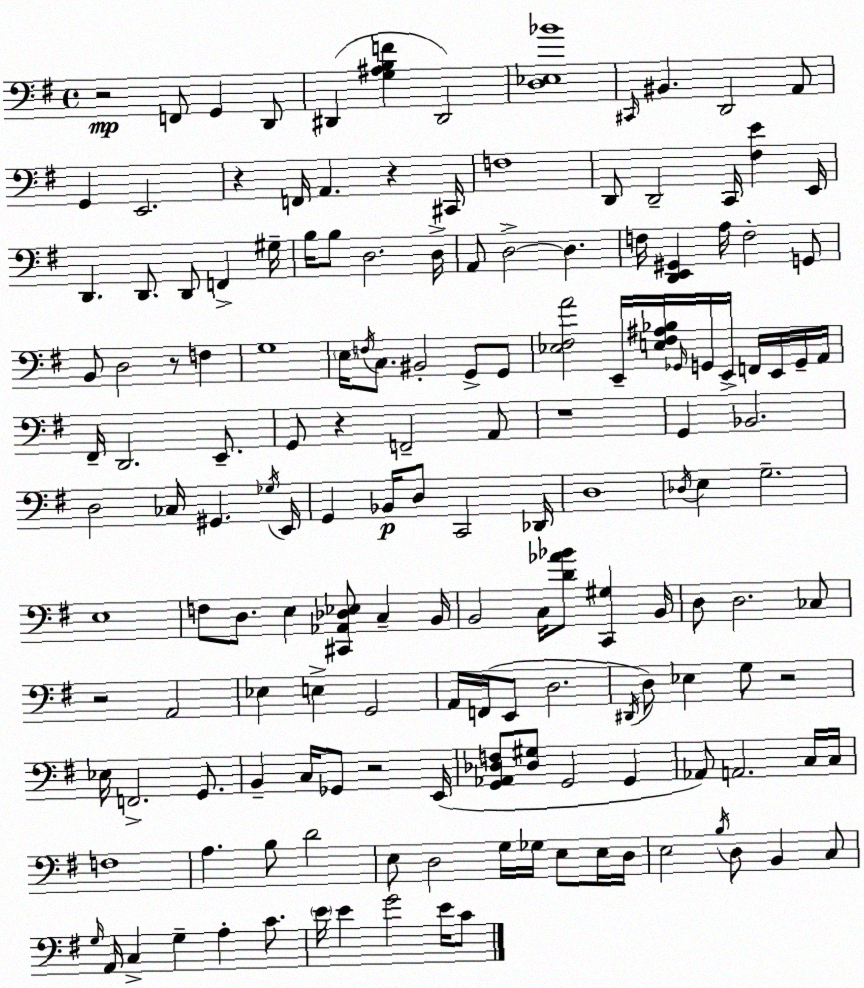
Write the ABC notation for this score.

X:1
T:
M:C
L:1/8
K:Em clef=bass
!mp!z4 =F,, G,,2 D,, | (^D,,2 [G,^A,B,=F]2 ^D,,4) | [D,_E,_B]8 | {^C,,/2} ^B,,3 D,,4 A,, |
G,,2 E,,6 | z2 =F,,/2 A,,3 z2 ^C,,/2 | =F,8 | D,, !tenuto!D,,4 C,,/2 [F,E]2 E,,/2 |
D,,3 D,,3/2 D,, !accent!=F,,2 !tenuto!^G,/2 | B,/2 B, D,6 !accent!D,/2 | A,, !accent!D,4- D,3 | =F,/2 [D,,E,,^G,,]2 A,/2 .=F,4 =G,, |
B,, D,4 z =F,2 | G,8 | E,/2 {/=F,/2} C,3/2 .^B,,4 !accent!G,, G,, | [_E,F,A]4 !tenuto!=E,,/2 [=E,F,^A,_B,]/2 {_G,,/2} =G,,/2 !accent!=E,,/2 =F,,/2 =E,,/2 !tenuto!=G,,/2 =A,,/2 |
!tenuto!F,,/2 D,,6 !tenuto!E,,3/2 | G,, z2 !tenuto!=F,,4 A,, | z8 | G,,2 _B,,6 |
D,4 _C,/2 ^G,,3 {/_G,/2} E,,/2 | G,,2 !p!_B,,/2 D, C,,4 _D,,/2 | D,8 | {/_D,/2} E,2 !tenuto!G,6 |
E,8 | =F, D,3/2 E,2 [^C,,_A,,_D,_E,] !tenuto!=C,2 B,,/2 | B,,4 C,/2 [D_A_B] [C,,^G,]2 =B,,/2 | D, D,6 _C, |
z4 A,,4 | _E,2 !accent!=E,2 G,,4 | A,,/2 (=F,,/2 E,, D,6 | {/^D,,/2} =D,) _E,2 G, z4 |
_E,/2 !accent!=F,,6 G,,3/2 | !tenuto!B,,2 C,/2 _G,, z4 (E,,/2 | [G,,_A,,_D,=F,] [_D,^G,] =G,,4 =G,,2 | _A,,) =A,,6 C,/2 C,/2 |
=F,8 | A,3 B, D4 | E, D,4 G,/2 _G,/2 E, E,/2 D,/2 | E,4 {/B,/2} D, B,,2 C, |
{G,/2} A,,/2 !accent!C,2 !tenuto!G,2 .A,2 C3/2 | E/2 E2 G4 E/2 C |]